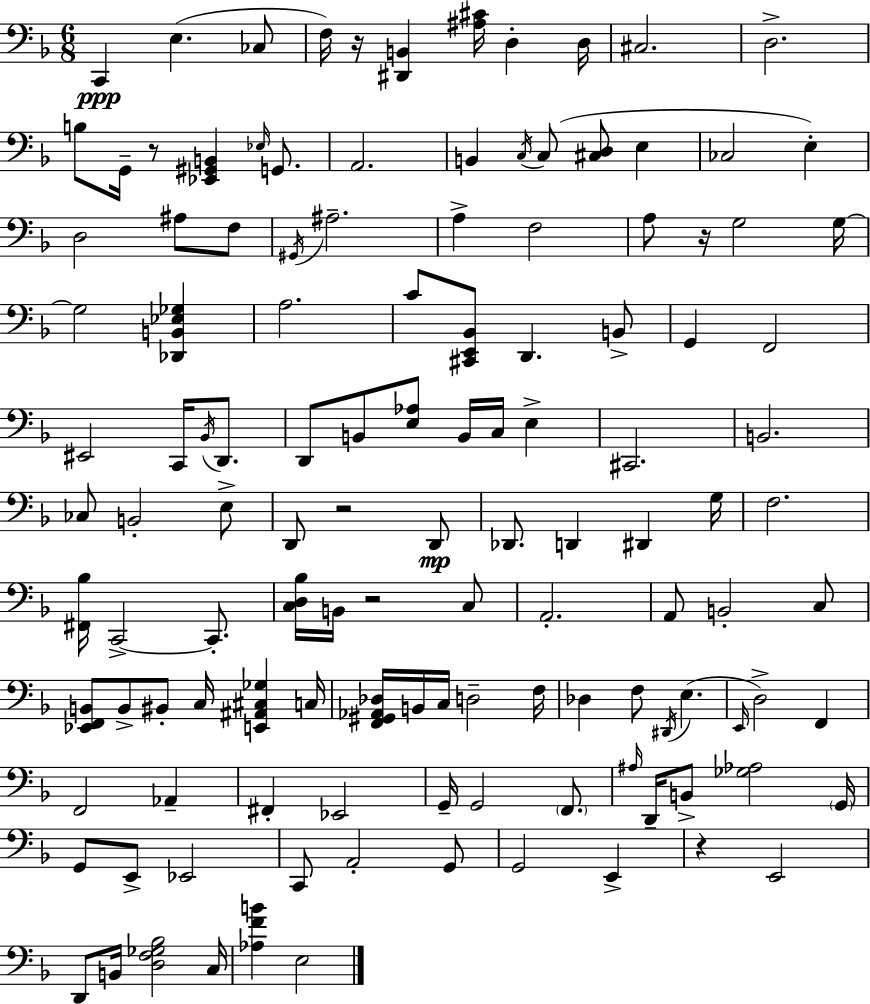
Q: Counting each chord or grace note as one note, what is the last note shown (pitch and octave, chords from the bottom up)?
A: E3